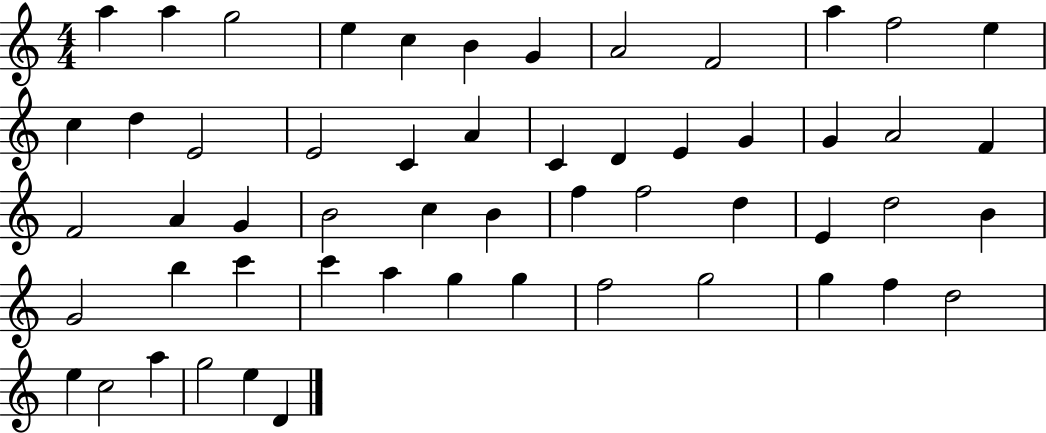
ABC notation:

X:1
T:
M:4/4
L:1/8
K:C
a2 a2 g4 | e2 c2 B2 G2 | A4 F4 | a2 f4 e2 |
c2 d2 E4 | E4 C2 A2 | C2 D2 E2 G2 | G2 A4 F2 |
F4 A2 G2 | B4 c2 B2 | f2 f4 d2 | E2 d4 B2 |
G4 b2 c'2 | c'2 a2 g2 g2 | f4 g4 | g2 f2 d4 |
e2 c4 a2 | g4 e2 D2 |]